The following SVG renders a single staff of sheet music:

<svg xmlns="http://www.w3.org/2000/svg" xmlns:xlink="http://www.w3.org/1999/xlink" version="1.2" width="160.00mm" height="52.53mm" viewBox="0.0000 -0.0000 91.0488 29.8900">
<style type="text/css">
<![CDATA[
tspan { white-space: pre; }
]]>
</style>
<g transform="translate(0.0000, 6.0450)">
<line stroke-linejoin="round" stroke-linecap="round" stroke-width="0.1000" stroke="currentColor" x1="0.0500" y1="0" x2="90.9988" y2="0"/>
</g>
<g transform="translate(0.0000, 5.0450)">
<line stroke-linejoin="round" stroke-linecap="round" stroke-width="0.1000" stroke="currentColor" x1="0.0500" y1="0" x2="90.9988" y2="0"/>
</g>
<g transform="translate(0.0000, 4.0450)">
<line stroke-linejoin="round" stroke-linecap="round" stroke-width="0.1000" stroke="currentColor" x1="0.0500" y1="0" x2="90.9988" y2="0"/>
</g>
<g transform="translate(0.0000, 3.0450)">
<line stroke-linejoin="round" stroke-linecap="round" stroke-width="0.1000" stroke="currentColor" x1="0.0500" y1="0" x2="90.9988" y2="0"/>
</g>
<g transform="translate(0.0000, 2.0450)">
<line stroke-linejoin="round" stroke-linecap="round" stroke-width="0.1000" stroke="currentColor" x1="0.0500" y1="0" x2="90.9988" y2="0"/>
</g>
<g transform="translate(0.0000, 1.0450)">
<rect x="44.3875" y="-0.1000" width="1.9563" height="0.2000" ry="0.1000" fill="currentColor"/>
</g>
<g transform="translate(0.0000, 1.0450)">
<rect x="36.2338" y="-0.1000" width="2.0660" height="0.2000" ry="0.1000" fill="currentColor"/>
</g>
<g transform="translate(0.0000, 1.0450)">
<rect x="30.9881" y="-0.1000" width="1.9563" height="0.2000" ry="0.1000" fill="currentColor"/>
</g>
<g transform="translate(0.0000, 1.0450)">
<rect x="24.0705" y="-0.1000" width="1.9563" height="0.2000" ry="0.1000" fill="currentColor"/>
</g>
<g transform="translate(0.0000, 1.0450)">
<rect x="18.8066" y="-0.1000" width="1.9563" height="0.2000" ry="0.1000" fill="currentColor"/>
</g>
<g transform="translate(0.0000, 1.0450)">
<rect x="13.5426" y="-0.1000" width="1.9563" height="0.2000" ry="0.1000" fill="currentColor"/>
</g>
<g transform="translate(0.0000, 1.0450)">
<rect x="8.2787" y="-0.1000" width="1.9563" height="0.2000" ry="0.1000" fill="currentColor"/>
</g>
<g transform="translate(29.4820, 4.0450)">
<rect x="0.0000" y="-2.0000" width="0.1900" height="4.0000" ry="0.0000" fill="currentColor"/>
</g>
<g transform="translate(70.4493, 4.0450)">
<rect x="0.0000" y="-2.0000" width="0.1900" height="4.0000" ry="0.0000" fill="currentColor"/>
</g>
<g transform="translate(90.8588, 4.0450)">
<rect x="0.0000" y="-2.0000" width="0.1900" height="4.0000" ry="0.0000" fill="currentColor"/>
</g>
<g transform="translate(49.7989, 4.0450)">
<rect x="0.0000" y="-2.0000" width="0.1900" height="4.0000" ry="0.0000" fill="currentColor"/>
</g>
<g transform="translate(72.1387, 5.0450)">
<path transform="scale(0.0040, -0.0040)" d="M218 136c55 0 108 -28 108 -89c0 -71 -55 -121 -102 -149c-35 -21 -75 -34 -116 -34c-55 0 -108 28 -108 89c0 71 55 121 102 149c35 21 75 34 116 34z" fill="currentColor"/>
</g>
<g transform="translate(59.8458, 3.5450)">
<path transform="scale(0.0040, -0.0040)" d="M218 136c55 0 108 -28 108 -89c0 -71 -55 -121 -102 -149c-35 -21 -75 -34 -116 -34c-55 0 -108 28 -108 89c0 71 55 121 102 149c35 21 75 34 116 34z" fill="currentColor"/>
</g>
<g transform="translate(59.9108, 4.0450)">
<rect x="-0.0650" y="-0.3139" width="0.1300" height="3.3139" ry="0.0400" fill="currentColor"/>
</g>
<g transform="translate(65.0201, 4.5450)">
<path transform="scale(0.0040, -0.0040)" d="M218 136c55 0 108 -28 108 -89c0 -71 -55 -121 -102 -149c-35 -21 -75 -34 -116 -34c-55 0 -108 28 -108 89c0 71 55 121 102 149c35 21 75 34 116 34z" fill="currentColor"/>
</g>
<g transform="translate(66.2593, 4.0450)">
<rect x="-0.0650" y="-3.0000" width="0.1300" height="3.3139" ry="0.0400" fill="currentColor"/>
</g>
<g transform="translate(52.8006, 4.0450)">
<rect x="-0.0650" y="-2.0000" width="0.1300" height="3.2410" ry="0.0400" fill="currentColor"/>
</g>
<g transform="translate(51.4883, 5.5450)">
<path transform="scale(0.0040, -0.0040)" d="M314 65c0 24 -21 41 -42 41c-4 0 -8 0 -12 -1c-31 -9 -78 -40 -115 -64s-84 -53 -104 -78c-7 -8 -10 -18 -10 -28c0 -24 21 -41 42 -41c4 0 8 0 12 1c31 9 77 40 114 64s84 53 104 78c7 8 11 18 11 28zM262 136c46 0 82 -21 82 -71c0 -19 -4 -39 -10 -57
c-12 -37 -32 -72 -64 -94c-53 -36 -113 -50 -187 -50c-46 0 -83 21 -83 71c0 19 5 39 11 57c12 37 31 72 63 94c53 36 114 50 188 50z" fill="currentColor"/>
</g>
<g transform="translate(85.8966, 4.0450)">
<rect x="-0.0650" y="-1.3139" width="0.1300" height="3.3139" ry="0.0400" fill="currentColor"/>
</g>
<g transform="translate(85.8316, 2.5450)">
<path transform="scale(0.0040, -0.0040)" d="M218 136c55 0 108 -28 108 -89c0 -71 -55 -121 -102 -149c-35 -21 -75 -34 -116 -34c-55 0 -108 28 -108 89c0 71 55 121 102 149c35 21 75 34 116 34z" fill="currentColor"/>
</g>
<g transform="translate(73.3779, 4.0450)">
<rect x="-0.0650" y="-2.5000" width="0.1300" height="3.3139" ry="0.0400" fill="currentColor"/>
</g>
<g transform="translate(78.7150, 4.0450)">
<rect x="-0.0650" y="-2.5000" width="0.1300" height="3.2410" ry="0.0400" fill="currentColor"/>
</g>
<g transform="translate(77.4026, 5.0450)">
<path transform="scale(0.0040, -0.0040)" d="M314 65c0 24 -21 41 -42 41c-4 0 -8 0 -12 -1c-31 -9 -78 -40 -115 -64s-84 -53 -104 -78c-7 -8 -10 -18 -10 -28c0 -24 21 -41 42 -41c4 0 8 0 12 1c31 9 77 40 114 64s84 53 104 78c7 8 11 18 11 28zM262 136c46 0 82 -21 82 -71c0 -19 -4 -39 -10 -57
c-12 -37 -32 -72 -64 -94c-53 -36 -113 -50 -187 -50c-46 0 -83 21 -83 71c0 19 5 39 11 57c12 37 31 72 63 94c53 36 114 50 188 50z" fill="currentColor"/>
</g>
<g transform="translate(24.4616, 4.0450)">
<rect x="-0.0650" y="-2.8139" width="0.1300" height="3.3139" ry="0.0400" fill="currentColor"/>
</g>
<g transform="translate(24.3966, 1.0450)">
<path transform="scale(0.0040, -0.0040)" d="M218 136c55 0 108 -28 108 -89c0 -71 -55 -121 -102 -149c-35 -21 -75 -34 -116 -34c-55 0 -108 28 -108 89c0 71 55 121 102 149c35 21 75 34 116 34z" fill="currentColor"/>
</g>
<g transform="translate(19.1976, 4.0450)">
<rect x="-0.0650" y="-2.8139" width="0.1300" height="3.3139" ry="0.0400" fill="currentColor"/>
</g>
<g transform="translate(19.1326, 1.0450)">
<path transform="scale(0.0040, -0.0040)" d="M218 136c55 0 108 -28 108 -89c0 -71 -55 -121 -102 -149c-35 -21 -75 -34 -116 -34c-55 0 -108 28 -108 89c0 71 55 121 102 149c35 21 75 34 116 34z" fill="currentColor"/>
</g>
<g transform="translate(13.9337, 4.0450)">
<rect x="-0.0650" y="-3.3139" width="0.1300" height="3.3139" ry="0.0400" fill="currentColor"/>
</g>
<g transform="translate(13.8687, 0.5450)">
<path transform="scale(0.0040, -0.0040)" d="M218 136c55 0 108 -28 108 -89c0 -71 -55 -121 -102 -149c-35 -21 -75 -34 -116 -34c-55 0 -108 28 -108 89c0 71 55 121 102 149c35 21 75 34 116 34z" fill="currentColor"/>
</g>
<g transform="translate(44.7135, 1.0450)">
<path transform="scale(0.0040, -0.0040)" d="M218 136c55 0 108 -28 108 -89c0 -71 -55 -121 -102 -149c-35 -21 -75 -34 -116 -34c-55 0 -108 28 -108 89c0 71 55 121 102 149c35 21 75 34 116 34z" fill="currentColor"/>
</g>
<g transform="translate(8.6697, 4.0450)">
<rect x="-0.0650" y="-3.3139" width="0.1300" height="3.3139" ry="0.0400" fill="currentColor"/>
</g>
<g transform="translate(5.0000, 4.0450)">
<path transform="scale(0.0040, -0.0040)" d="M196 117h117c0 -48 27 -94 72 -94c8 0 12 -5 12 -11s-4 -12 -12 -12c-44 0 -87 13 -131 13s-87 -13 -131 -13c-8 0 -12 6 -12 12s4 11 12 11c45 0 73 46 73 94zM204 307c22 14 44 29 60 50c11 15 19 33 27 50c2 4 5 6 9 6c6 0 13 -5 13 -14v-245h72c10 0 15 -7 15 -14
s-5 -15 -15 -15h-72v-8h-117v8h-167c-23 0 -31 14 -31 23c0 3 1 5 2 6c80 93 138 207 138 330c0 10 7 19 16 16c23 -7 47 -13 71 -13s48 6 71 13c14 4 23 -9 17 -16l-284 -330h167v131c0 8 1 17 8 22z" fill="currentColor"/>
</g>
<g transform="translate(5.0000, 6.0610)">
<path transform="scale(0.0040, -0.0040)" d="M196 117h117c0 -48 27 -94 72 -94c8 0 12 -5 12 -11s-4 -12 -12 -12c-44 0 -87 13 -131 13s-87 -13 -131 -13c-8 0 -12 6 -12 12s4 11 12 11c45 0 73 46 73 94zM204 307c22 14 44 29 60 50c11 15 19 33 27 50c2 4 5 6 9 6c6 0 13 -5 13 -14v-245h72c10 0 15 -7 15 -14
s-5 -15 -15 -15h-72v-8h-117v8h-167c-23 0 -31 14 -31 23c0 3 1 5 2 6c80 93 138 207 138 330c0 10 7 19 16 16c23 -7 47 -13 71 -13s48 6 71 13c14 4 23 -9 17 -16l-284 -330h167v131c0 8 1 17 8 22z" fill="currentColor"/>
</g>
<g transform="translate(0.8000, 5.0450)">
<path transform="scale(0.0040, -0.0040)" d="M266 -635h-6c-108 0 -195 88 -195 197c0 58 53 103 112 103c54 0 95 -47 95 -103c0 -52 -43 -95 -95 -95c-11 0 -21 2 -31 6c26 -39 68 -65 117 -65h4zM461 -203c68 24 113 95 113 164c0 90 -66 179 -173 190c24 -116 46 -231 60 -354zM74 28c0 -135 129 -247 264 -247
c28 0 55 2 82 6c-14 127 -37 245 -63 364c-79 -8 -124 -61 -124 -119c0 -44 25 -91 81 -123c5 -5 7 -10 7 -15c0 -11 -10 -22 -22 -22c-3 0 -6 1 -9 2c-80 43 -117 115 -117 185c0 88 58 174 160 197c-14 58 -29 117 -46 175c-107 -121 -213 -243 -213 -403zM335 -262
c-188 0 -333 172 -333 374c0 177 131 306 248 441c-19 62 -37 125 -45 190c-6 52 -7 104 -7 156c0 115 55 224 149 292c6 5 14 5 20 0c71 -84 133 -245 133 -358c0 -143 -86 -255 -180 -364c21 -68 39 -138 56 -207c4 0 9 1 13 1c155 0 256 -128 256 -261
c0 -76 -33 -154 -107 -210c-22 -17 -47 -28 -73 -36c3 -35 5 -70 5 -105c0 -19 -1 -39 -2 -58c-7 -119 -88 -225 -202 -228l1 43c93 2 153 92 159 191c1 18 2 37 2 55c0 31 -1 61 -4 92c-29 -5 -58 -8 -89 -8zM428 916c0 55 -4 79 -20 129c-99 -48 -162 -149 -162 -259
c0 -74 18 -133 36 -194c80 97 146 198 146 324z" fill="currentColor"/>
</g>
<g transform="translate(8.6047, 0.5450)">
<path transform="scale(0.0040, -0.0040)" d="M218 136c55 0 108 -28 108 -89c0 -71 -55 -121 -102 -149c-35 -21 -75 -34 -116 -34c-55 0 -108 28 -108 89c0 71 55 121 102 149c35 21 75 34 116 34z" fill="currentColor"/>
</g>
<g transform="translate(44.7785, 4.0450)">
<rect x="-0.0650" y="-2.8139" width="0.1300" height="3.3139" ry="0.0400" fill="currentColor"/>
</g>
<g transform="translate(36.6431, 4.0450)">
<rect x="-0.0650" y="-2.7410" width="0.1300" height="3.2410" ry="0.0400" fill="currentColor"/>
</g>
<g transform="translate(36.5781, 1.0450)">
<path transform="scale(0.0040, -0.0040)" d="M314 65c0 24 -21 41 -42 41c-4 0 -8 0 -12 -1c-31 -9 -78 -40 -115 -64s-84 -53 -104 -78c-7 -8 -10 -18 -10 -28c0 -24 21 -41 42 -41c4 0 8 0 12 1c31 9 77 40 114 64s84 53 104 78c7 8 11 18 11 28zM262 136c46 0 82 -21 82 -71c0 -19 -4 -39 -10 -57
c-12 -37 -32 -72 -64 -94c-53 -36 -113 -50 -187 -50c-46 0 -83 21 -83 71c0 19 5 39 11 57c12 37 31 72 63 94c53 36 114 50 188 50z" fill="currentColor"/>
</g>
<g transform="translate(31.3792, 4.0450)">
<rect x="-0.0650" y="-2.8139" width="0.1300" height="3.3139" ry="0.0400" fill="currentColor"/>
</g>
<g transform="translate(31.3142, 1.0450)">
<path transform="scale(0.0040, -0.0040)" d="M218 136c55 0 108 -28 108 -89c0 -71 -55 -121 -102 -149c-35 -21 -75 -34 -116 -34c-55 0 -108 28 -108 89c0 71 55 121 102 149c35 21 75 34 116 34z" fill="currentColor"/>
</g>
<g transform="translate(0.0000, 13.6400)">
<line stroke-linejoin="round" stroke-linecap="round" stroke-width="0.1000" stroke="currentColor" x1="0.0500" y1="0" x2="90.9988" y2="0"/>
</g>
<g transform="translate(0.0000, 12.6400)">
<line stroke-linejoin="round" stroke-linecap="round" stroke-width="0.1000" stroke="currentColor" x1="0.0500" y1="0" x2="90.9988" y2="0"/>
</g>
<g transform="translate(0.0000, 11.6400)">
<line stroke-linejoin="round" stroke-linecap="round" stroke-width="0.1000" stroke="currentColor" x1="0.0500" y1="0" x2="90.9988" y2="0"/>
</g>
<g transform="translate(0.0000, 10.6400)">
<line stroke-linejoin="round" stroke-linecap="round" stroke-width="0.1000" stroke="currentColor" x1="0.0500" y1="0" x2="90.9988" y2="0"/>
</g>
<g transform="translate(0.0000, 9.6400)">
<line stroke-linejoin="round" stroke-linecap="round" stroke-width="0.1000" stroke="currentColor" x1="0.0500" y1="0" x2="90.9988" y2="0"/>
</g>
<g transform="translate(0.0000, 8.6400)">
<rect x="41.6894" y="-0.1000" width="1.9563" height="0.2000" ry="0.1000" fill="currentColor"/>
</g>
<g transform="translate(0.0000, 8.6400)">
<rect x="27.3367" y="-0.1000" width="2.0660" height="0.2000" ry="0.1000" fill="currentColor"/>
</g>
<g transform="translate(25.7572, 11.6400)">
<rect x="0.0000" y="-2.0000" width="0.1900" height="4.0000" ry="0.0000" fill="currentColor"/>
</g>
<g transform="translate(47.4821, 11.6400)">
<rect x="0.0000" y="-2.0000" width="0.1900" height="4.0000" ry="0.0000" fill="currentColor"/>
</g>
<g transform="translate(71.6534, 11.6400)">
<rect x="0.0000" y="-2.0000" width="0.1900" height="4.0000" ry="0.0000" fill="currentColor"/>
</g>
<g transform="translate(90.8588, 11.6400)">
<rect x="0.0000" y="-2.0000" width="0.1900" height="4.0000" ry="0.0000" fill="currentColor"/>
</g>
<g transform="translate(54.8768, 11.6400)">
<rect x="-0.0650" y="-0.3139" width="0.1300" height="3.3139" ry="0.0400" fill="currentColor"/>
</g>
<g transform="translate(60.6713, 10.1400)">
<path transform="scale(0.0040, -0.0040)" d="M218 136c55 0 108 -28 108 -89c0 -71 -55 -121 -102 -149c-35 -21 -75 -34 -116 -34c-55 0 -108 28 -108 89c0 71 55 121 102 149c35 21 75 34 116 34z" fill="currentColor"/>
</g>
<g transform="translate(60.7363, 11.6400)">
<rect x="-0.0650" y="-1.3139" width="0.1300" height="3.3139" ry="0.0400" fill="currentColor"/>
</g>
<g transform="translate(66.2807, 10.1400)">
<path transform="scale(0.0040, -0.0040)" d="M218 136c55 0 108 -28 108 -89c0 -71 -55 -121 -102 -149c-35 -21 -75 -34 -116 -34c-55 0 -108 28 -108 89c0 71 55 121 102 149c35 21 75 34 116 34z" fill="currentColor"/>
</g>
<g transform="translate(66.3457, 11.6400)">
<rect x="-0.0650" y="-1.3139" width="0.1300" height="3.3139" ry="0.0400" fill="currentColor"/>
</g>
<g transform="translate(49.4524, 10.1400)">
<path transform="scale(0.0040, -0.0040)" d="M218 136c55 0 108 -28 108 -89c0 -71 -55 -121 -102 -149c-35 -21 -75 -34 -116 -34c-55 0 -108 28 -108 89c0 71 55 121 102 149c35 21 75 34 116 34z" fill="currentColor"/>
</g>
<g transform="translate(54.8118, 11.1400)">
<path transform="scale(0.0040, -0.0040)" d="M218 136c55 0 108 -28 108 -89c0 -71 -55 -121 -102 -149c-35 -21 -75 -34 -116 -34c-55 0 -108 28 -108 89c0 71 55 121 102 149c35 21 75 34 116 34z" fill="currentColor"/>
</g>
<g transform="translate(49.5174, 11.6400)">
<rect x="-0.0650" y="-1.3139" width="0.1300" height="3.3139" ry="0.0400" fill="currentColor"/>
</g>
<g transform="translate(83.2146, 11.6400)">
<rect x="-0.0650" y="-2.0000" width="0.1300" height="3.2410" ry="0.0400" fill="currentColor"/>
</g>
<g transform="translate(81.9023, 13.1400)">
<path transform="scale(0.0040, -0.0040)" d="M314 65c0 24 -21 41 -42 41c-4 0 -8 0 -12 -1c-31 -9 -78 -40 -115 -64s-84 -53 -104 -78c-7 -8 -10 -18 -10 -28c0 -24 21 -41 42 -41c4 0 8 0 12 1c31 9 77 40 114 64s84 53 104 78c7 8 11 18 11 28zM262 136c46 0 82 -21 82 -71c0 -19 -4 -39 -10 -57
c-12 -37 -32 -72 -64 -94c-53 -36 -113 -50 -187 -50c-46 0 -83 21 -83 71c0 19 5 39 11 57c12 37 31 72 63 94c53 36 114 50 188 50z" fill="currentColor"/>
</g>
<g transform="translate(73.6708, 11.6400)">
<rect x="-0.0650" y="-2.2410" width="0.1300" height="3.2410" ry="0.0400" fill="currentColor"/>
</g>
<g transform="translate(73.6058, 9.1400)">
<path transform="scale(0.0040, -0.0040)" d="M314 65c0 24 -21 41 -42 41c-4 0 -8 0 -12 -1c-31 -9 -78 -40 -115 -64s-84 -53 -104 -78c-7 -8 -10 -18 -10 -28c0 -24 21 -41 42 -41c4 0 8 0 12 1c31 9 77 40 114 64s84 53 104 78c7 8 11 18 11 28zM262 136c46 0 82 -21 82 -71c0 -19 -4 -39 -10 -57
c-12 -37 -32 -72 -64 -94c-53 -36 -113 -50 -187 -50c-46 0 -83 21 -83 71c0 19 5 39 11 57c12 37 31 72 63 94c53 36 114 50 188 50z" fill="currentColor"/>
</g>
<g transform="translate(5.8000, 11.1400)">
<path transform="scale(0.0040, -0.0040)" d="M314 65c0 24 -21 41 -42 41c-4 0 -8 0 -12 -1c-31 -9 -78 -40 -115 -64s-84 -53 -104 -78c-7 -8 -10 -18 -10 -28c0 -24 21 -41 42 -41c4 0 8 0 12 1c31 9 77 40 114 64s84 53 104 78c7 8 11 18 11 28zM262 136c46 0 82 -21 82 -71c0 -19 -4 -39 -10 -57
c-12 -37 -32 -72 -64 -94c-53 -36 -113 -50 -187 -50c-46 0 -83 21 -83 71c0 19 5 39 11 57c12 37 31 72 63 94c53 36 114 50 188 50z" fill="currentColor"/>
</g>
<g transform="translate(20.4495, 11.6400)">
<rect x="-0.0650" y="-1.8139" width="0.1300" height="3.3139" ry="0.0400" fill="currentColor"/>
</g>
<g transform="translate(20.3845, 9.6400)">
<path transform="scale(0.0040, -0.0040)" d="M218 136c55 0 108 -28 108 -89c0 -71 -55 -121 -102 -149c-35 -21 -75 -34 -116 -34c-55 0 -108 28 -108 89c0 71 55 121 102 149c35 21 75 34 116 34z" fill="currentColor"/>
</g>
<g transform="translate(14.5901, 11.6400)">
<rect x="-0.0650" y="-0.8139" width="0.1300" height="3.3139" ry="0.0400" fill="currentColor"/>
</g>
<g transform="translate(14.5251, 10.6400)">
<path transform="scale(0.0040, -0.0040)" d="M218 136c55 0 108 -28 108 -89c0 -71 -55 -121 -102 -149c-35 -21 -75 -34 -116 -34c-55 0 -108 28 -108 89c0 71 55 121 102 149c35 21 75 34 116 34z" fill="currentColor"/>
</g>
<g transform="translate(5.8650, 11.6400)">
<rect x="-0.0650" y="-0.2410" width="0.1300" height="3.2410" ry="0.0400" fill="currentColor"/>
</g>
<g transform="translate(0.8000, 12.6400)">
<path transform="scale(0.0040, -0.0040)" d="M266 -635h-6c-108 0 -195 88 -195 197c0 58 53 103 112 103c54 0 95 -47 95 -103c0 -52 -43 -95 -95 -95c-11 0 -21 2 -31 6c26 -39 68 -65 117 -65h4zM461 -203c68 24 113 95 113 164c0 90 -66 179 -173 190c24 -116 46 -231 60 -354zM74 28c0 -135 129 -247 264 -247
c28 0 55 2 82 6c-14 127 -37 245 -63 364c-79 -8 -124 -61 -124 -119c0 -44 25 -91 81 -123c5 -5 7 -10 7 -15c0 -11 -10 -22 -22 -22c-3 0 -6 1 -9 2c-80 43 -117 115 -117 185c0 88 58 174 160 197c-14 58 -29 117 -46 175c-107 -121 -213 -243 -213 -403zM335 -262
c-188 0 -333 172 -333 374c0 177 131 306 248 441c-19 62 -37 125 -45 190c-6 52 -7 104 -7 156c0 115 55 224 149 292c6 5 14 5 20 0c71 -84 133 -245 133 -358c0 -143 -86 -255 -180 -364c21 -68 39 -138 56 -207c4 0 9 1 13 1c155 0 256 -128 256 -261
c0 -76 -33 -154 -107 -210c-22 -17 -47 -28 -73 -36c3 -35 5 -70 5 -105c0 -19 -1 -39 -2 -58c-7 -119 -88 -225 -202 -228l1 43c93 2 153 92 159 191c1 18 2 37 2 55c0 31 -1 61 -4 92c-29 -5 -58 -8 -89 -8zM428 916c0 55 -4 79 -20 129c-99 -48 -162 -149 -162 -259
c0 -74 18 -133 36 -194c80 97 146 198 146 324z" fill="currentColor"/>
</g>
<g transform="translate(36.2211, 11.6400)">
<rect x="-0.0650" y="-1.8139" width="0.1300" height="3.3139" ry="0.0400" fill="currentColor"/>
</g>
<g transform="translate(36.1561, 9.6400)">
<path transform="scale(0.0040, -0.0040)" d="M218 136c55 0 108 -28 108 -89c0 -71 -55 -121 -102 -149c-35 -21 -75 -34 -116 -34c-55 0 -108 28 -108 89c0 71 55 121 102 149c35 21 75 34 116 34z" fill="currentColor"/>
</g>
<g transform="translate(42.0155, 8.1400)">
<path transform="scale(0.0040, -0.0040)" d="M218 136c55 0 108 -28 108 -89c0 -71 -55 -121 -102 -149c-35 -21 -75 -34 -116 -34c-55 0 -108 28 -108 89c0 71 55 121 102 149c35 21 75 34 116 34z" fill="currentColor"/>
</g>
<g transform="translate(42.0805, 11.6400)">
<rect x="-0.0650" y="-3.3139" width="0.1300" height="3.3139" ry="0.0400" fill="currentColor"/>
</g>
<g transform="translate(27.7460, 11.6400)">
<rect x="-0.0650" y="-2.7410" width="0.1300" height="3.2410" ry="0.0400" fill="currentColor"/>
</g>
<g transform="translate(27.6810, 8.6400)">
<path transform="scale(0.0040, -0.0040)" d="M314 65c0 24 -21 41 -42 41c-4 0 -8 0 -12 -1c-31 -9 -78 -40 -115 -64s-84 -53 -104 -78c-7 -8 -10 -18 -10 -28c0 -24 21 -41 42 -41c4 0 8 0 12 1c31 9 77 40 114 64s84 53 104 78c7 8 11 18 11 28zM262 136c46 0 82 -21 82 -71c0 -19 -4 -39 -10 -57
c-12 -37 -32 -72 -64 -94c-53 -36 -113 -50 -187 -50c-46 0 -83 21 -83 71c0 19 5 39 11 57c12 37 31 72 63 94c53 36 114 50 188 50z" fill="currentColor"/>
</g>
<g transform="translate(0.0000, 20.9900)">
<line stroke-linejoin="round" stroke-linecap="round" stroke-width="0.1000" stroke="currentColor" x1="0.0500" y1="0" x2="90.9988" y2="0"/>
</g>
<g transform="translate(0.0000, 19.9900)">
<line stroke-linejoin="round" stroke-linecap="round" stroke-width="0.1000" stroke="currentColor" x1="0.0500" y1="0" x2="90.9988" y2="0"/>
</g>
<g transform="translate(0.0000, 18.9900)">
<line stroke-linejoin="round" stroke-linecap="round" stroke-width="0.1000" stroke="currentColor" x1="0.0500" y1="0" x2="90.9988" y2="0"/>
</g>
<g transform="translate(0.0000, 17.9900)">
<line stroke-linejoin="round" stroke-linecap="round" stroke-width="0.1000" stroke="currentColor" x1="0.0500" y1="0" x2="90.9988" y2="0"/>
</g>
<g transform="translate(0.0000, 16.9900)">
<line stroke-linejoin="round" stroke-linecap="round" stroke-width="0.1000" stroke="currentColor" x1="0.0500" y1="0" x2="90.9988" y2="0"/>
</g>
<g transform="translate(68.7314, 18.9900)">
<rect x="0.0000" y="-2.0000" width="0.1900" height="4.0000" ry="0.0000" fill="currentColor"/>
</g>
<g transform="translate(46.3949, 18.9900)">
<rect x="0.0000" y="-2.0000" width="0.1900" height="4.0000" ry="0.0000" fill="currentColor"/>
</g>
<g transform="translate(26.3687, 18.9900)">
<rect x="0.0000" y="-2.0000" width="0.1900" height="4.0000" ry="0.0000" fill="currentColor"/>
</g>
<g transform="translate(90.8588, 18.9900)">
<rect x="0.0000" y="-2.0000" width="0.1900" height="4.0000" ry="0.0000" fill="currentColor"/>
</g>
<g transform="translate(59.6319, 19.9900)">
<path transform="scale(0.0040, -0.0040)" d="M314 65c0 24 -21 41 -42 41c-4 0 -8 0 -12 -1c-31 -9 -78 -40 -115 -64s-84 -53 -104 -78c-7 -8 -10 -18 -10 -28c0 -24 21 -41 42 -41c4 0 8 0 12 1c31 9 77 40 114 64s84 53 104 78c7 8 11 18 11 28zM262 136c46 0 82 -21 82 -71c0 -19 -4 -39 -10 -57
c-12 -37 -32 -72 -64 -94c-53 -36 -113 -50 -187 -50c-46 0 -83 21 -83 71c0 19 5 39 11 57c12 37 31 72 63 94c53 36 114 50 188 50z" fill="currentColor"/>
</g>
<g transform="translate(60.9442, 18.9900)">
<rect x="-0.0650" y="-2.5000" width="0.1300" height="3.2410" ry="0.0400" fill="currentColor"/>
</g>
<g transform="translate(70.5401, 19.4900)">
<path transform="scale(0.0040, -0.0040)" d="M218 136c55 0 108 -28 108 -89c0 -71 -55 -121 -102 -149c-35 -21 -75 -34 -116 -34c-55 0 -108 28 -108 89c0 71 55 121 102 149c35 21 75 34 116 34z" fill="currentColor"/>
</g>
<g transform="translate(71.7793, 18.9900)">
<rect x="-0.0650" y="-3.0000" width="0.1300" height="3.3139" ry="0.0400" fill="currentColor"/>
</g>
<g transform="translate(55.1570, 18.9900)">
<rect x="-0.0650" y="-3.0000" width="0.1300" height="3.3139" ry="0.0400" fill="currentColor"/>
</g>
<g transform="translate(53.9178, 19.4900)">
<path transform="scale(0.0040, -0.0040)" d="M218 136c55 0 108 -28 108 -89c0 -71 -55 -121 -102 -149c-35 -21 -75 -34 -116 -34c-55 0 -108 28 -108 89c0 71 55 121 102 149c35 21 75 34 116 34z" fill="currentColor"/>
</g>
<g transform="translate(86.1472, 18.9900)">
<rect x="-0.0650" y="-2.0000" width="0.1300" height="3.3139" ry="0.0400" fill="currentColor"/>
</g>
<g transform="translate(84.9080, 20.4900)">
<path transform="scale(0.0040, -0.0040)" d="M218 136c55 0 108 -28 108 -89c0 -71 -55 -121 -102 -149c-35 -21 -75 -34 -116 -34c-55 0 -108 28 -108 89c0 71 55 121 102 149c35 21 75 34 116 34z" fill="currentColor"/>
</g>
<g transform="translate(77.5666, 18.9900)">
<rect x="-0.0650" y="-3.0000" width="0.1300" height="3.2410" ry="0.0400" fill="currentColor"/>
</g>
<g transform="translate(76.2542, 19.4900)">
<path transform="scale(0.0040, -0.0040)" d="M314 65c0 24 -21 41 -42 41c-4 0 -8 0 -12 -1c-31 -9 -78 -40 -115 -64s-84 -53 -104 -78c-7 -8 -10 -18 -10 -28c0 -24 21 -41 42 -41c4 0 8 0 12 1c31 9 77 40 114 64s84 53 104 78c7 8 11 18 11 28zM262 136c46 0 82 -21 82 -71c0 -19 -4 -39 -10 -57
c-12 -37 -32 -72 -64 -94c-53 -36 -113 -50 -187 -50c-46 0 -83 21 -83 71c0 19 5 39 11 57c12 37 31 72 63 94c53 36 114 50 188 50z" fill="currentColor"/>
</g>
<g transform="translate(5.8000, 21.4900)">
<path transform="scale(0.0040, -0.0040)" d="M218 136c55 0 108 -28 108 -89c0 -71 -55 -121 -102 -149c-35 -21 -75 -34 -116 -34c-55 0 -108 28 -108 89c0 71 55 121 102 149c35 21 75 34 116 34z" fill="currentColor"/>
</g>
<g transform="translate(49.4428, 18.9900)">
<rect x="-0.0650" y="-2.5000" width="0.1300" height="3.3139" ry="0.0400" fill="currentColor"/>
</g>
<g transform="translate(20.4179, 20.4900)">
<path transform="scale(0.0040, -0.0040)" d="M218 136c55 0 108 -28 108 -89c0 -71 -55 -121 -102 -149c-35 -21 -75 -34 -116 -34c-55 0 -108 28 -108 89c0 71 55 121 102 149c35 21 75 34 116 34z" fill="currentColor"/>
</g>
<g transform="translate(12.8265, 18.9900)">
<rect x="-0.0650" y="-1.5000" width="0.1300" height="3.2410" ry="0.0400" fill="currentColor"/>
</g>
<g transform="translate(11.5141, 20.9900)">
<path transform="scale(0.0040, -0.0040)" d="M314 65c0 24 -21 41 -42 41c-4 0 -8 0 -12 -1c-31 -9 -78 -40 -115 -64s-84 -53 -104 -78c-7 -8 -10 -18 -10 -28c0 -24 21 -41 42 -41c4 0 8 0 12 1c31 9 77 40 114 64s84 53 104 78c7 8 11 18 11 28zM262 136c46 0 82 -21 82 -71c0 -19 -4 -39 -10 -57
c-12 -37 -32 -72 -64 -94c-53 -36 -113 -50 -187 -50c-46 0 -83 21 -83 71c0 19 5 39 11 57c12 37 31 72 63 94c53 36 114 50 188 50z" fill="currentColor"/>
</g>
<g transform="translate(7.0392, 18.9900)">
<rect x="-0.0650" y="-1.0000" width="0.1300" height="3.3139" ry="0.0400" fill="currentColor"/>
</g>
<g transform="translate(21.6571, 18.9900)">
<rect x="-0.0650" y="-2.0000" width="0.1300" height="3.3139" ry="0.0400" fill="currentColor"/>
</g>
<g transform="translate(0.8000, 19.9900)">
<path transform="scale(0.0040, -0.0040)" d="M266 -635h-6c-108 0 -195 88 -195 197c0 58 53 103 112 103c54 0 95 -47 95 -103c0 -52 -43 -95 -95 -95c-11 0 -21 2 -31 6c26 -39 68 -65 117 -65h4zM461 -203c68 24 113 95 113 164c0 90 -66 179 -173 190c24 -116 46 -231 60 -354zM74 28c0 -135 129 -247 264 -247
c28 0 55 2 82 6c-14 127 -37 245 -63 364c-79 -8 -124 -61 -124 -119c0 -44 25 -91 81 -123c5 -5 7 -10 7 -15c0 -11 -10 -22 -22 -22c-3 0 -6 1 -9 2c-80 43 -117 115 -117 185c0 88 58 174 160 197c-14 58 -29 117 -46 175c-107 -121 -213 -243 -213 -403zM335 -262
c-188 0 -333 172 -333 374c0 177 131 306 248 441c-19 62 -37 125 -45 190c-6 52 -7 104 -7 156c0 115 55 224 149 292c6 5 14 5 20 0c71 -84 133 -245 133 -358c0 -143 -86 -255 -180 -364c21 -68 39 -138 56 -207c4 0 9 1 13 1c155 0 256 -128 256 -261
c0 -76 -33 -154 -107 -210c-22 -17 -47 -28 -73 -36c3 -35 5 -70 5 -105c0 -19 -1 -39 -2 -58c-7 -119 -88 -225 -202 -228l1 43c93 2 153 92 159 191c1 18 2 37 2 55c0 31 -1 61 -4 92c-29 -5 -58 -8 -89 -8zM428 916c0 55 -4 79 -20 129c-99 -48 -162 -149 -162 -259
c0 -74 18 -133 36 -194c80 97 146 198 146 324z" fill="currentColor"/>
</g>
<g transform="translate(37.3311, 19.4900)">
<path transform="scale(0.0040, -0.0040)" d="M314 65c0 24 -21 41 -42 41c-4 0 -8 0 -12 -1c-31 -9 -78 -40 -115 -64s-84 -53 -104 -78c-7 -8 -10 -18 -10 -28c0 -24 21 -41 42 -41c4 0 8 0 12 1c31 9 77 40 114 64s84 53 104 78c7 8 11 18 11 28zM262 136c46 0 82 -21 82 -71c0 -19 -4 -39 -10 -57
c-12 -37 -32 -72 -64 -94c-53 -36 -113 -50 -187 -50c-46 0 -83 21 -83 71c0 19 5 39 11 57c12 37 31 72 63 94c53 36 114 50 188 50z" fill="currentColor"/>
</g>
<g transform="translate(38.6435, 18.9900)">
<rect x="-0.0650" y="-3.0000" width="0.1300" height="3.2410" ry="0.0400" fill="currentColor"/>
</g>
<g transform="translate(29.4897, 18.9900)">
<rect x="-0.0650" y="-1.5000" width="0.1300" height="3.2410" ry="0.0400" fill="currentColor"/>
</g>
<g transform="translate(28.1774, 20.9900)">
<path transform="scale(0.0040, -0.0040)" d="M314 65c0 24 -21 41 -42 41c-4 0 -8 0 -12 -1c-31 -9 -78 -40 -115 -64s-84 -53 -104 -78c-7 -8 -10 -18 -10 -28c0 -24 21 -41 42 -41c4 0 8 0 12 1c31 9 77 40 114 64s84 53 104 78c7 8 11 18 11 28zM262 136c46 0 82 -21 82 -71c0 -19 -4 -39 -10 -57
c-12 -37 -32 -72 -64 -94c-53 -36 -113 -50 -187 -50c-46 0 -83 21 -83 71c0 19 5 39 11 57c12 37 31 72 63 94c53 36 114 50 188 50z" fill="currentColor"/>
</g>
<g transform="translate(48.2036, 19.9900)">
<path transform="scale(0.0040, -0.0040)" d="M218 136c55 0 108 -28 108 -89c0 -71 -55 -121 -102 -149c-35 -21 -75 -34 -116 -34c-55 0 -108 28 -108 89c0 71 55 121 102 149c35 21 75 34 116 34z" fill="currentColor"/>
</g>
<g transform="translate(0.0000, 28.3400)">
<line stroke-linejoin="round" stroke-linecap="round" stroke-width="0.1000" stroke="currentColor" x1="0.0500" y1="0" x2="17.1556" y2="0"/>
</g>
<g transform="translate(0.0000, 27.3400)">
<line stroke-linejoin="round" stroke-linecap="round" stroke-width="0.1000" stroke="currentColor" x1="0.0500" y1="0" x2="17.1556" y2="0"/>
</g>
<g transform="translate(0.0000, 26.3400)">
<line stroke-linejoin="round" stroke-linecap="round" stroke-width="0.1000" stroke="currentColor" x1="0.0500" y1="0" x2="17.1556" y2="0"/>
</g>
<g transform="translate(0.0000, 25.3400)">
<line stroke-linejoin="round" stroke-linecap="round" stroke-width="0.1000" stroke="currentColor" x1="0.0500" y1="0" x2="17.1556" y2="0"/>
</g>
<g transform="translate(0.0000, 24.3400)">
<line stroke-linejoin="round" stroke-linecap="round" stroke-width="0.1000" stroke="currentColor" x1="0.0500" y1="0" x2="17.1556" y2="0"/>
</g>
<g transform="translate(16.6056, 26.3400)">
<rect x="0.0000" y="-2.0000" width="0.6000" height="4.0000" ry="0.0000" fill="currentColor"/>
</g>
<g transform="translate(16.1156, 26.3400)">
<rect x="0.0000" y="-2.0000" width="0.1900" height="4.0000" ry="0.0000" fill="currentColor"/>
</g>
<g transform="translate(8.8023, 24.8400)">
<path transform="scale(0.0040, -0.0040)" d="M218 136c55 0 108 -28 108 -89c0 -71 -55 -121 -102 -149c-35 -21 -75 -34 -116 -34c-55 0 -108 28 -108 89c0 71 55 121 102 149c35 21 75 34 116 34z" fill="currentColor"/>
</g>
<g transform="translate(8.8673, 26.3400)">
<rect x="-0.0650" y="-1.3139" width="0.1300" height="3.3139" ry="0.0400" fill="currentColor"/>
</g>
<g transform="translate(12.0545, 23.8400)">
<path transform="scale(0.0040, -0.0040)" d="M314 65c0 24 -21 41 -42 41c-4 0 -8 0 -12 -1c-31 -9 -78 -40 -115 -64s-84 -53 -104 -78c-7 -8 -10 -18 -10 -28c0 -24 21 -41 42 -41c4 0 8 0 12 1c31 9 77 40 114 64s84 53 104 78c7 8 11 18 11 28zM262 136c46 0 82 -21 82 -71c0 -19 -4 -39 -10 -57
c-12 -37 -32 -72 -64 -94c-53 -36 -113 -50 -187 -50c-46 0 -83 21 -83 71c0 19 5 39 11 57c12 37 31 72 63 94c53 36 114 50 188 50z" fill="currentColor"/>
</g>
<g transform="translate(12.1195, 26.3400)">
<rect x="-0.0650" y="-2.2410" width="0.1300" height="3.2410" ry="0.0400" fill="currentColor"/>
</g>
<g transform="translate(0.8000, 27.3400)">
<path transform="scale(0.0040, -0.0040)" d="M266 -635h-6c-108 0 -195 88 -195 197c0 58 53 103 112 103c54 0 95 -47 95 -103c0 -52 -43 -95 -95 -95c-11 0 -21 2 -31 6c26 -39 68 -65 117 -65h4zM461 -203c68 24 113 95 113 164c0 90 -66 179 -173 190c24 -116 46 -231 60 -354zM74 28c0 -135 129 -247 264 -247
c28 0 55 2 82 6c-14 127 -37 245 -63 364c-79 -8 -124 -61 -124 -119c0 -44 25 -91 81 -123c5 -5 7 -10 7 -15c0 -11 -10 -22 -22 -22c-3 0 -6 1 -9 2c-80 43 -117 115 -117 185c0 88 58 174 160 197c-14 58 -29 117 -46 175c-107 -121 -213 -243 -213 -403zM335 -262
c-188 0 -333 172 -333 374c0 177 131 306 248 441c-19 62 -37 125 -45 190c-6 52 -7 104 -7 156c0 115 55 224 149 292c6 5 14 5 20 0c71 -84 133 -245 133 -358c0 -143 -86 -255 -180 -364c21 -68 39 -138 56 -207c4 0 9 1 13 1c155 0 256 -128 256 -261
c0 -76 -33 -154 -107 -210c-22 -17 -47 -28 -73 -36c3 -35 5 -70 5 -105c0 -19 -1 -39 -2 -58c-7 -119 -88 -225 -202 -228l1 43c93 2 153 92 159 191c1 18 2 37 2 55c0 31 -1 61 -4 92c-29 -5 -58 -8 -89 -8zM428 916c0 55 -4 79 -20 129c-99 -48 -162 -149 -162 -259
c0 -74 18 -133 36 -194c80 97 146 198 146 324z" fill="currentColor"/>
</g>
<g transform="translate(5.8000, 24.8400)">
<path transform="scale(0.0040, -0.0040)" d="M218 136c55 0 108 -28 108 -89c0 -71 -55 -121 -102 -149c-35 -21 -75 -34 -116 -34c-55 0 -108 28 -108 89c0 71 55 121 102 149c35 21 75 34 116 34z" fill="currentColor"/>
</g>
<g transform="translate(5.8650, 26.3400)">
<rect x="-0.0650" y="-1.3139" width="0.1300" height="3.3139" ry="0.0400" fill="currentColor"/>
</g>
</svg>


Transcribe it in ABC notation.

X:1
T:
M:4/4
L:1/8
K:C
b2 b2 a2 a2 | a2 a4 a2 | F4 c2 A2 | G2 G4 e2 |
c4 d2 f2 | a4 f2 b2 | e2 c2 e2 e2 | g4 F4 |
D2 E4 F2 | E4 A4 | G2 A2 G4 | A2 A4 F2 |
e2 e2 g4 |]